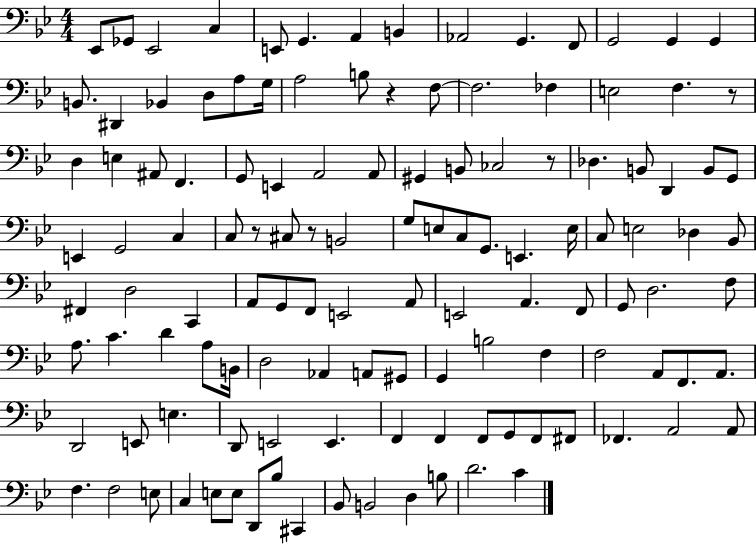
X:1
T:
M:4/4
L:1/8
K:Bb clef=bass
E,, _G,, E,,4 C,2 | =E,, G,,3 A,,2 =B,,2 | _A,,4 G,,3 F,, | G,,4 G,,2 G,,2 |
=B,,3/2 ^D,,2 _B,,2 =D, A, G,/2 | A,4 =B, z2 F,- | F,6 _F,2 | =E,4 F,3 z |
D,2 =E,2 ^A,, F,,3 | G,, =E,,2 A,,4 A,, | ^G,,2 =B,, _C,4 z | _D,3 =B,, =D,,2 =B,, G,, |
=E,,2 G,,4 C,2 | C, z ^C, z =B,,4 | G, =E, C, G,,3/2 =E,,3 =E,/2 | C, =E,4 _D,2 B,, |
^F,,2 D,4 C,,2 | A,, G,, F,, =E,,4 A,, | =E,,4 A,,3 F,, | G,, D,6 F, |
A,3/2 C3 D2 A, =B,,/2 | D,4 _A,,2 =A,, ^G,, | G,,2 =B,4 F,2 | F,4 A,, F,,3/2 A,,3/2 |
D,,4 =E,, =E,3 | D,, =E,,4 =E,,3 | F,,2 F,,2 F,, G,, F,, ^F,, | _F,,3 A,,4 A,, |
F,3 F,4 =E, | C,2 =E, =E, D,, B, ^C,,2 | B,, =B,,4 D,2 =B, | D6 C2 |]